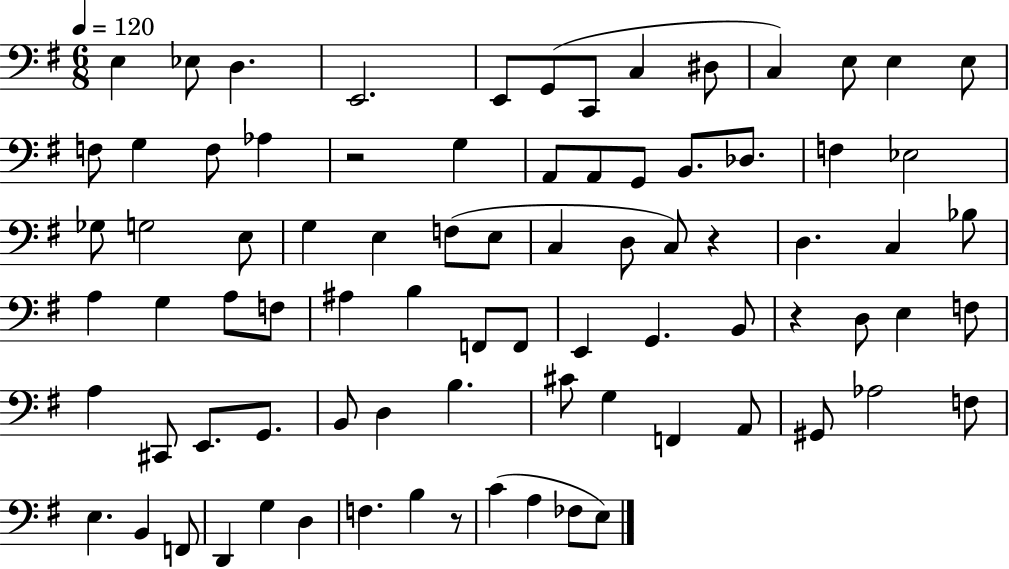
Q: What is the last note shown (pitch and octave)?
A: E3